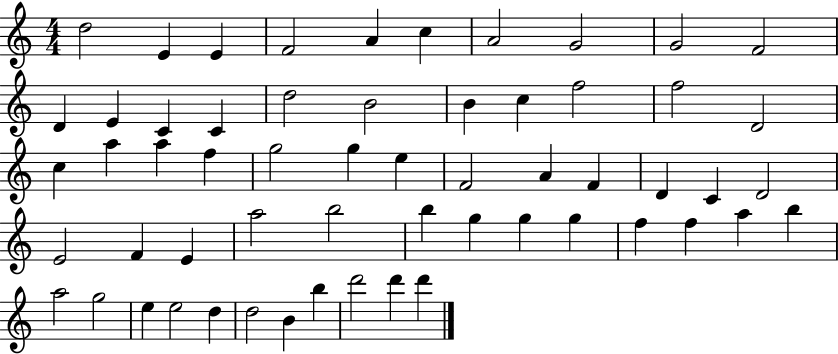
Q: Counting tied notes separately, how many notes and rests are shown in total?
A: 58